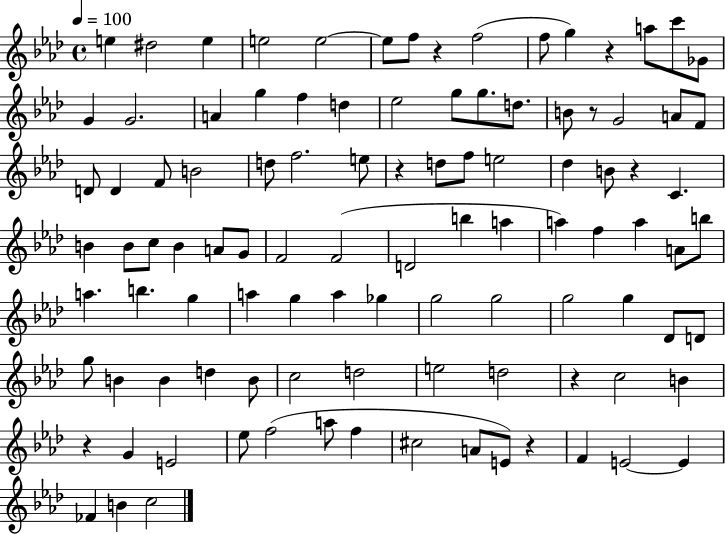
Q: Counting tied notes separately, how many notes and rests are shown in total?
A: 103